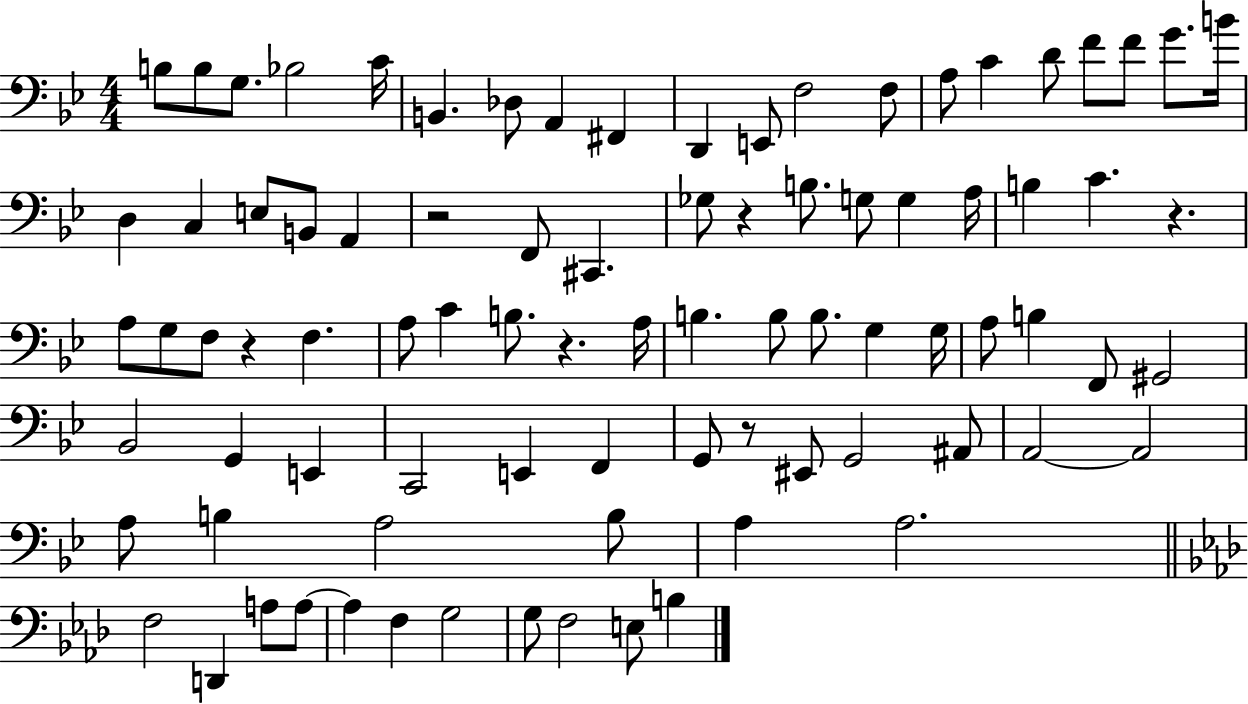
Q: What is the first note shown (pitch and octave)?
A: B3